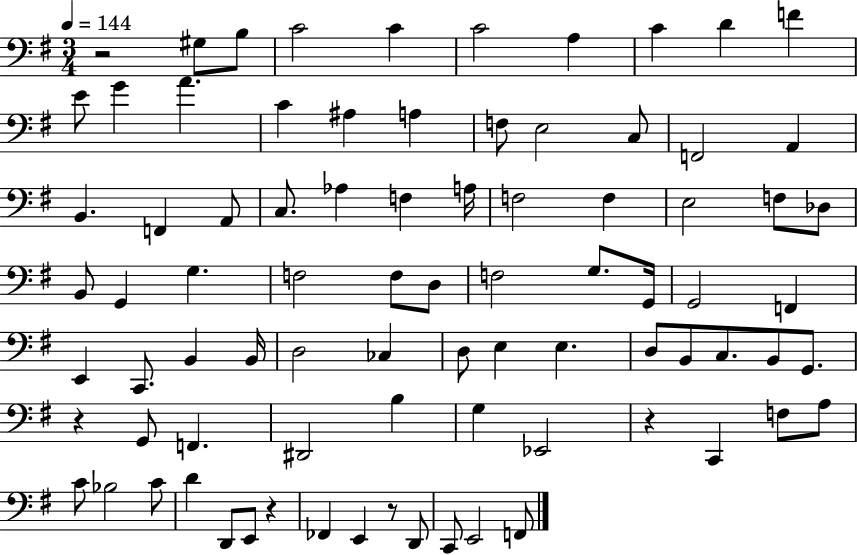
R/h G#3/e B3/e C4/h C4/q C4/h A3/q C4/q D4/q F4/q E4/e G4/q A4/q. C4/q A#3/q A3/q F3/e E3/h C3/e F2/h A2/q B2/q. F2/q A2/e C3/e. Ab3/q F3/q A3/s F3/h F3/q E3/h F3/e Db3/e B2/e G2/q G3/q. F3/h F3/e D3/e F3/h G3/e. G2/s G2/h F2/q E2/q C2/e. B2/q B2/s D3/h Cb3/q D3/e E3/q E3/q. D3/e B2/e C3/e. B2/e G2/e. R/q G2/e F2/q. D#2/h B3/q G3/q Eb2/h R/q C2/q F3/e A3/e C4/e Bb3/h C4/e D4/q D2/e E2/e R/q Fb2/q E2/q R/e D2/e C2/e E2/h F2/e